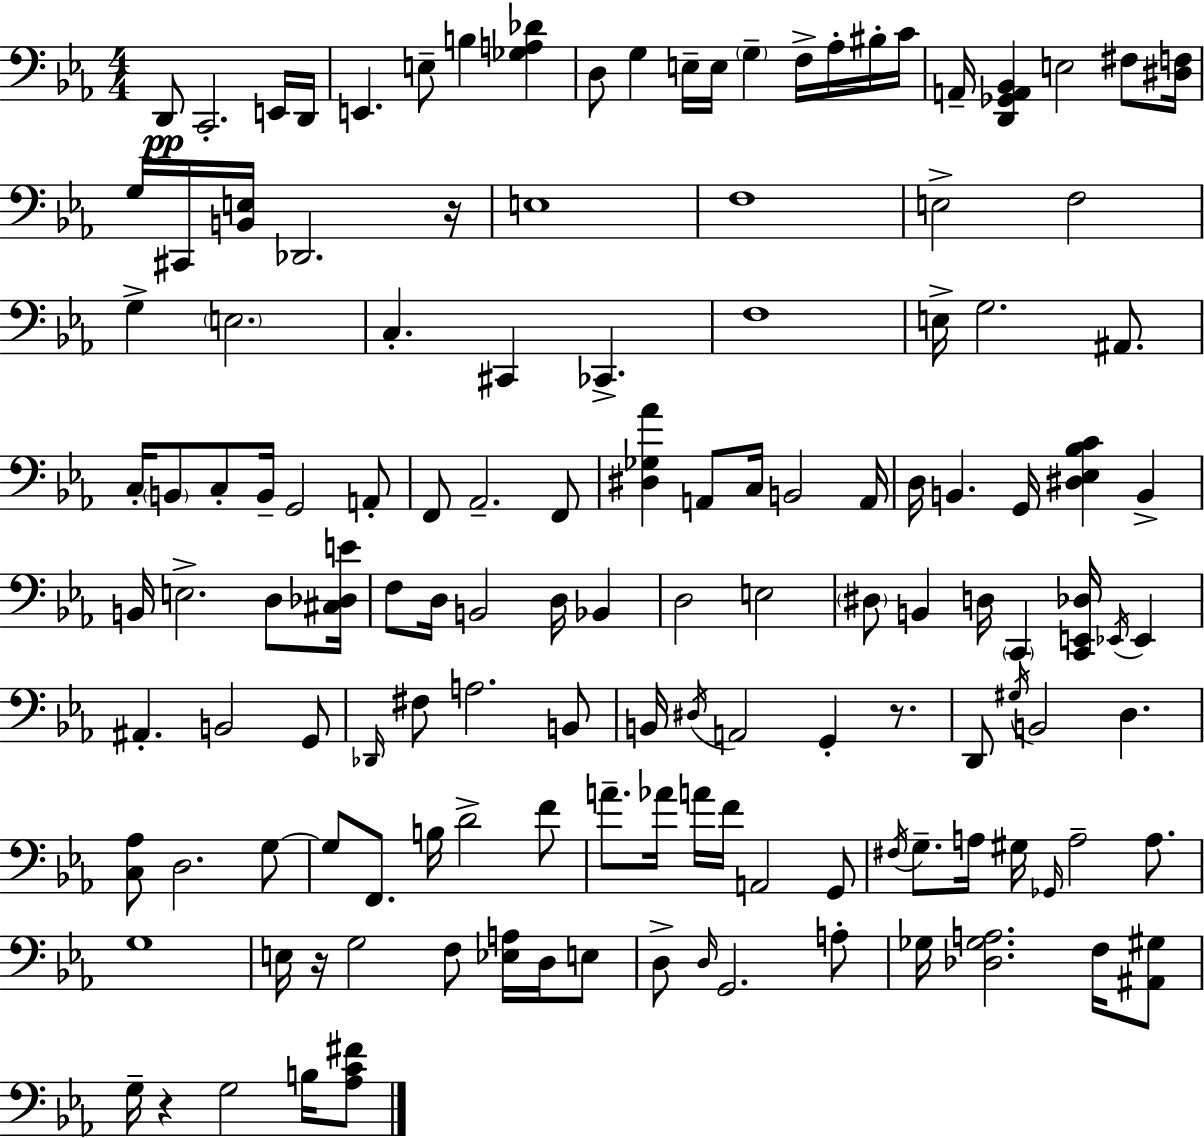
{
  \clef bass
  \numericTimeSignature
  \time 4/4
  \key c \minor
  d,8\pp c,2.-. e,16 d,16 | e,4. e8-- b4 <ges a des'>4 | d8 g4 e16-- e16 \parenthesize g4-- f16-> aes16-. bis16-. c'16 | a,16-- <d, ges, a, bes,>4 e2 fis8 <dis f>16 | \break g16 cis,16 <b, e>16 des,2. r16 | e1 | f1 | e2-> f2 | \break g4-> \parenthesize e2. | c4.-. cis,4 ces,4.-> | f1 | e16-> g2. ais,8. | \break c16-. \parenthesize b,8 c8-. b,16-- g,2 a,8-. | f,8 aes,2.-- f,8 | <dis ges aes'>4 a,8 c16 b,2 a,16 | d16 b,4. g,16 <dis ees bes c'>4 b,4-> | \break b,16 e2.-> d8 <cis des e'>16 | f8 d16 b,2 d16 bes,4 | d2 e2 | \parenthesize dis8 b,4 d16 \parenthesize c,4 <c, e, des>16 \acciaccatura { ees,16 } ees,4 | \break ais,4.-. b,2 g,8 | \grace { des,16 } fis8 a2. b,8 | b,16 \acciaccatura { dis16 } a,2 g,4-. r8. | d,8 \acciaccatura { gis16 } b,2 d4. | \break <c aes>8 d2. g8~ | g8 f,8. b16 d'2-> f'8 | a'8.-- aes'16 a'16 f'16 a,2 g,8 | \acciaccatura { fis16 } g8.-- a16 gis16 \grace { ges,16 } a2-- a8. | \break g1 | e16 r16 g2 f8 <ees a>16 d16 e8 | d8-> \grace { d16 } g,2. a8-. | ges16 <des ges a>2. f16 <ais, gis>8 | \break g16-- r4 g2 b16 <aes c' fis'>8 | \bar "|."
}